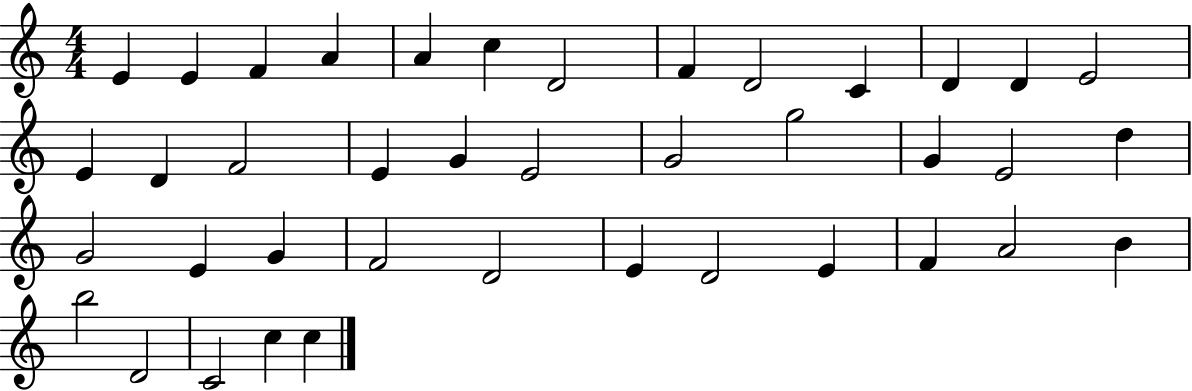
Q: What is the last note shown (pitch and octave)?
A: C5